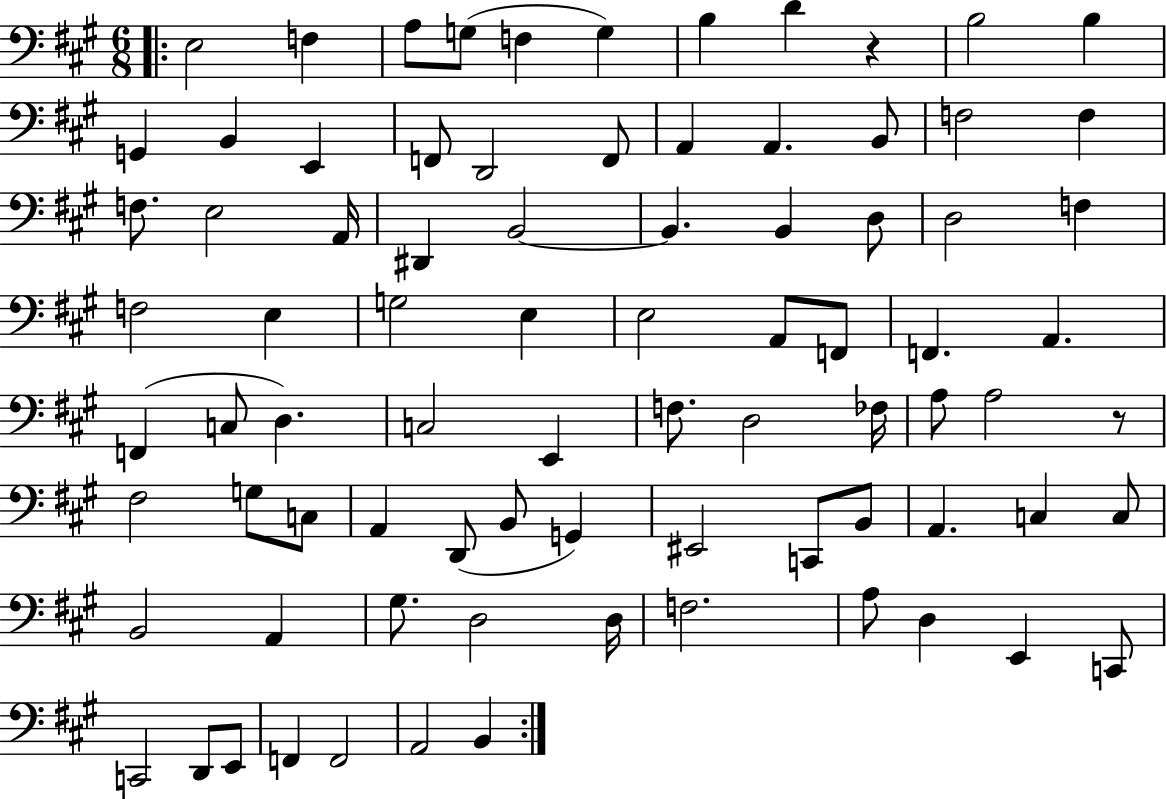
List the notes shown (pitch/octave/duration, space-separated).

E3/h F3/q A3/e G3/e F3/q G3/q B3/q D4/q R/q B3/h B3/q G2/q B2/q E2/q F2/e D2/h F2/e A2/q A2/q. B2/e F3/h F3/q F3/e. E3/h A2/s D#2/q B2/h B2/q. B2/q D3/e D3/h F3/q F3/h E3/q G3/h E3/q E3/h A2/e F2/e F2/q. A2/q. F2/q C3/e D3/q. C3/h E2/q F3/e. D3/h Fb3/s A3/e A3/h R/e F#3/h G3/e C3/e A2/q D2/e B2/e G2/q E#2/h C2/e B2/e A2/q. C3/q C3/e B2/h A2/q G#3/e. D3/h D3/s F3/h. A3/e D3/q E2/q C2/e C2/h D2/e E2/e F2/q F2/h A2/h B2/q